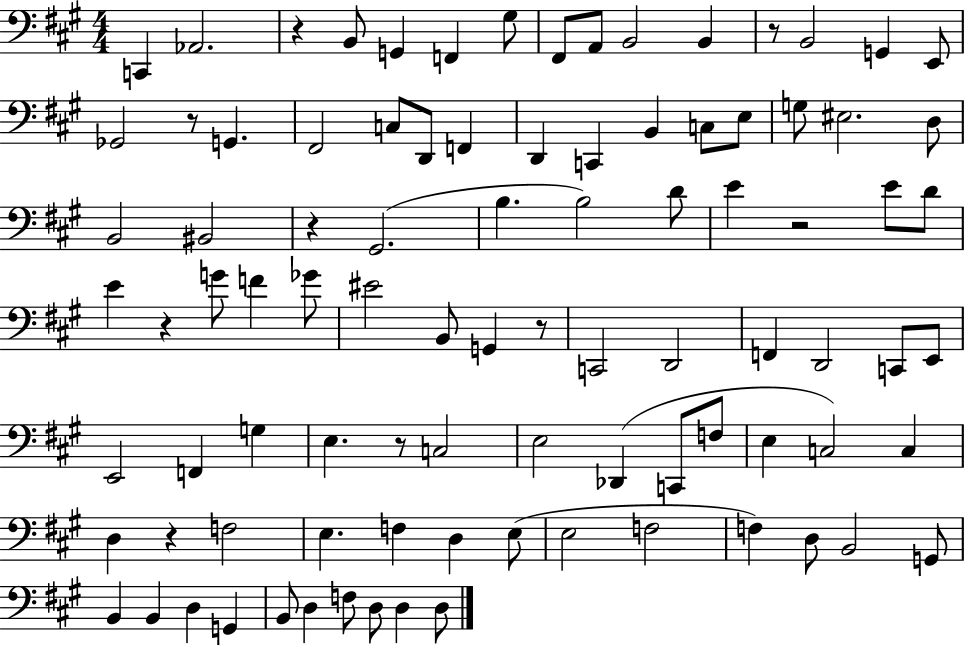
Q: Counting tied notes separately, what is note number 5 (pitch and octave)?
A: F2